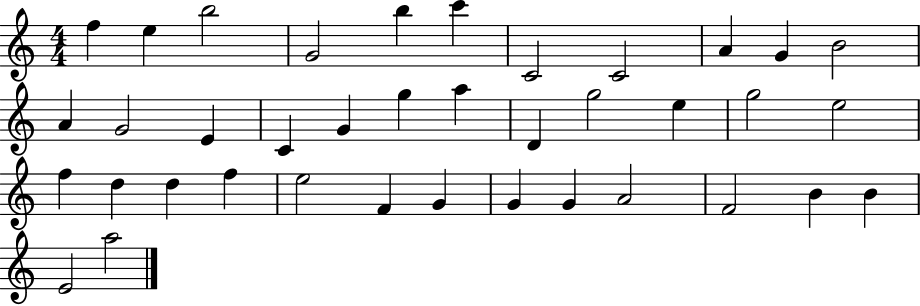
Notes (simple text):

F5/q E5/q B5/h G4/h B5/q C6/q C4/h C4/h A4/q G4/q B4/h A4/q G4/h E4/q C4/q G4/q G5/q A5/q D4/q G5/h E5/q G5/h E5/h F5/q D5/q D5/q F5/q E5/h F4/q G4/q G4/q G4/q A4/h F4/h B4/q B4/q E4/h A5/h